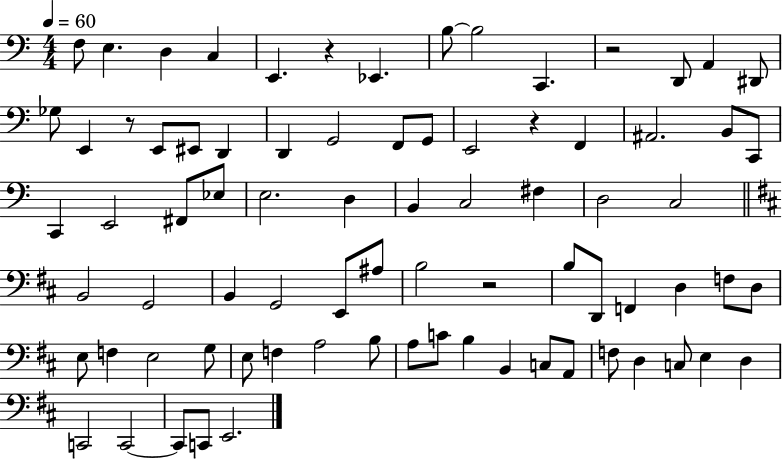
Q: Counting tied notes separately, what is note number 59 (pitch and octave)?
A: A3